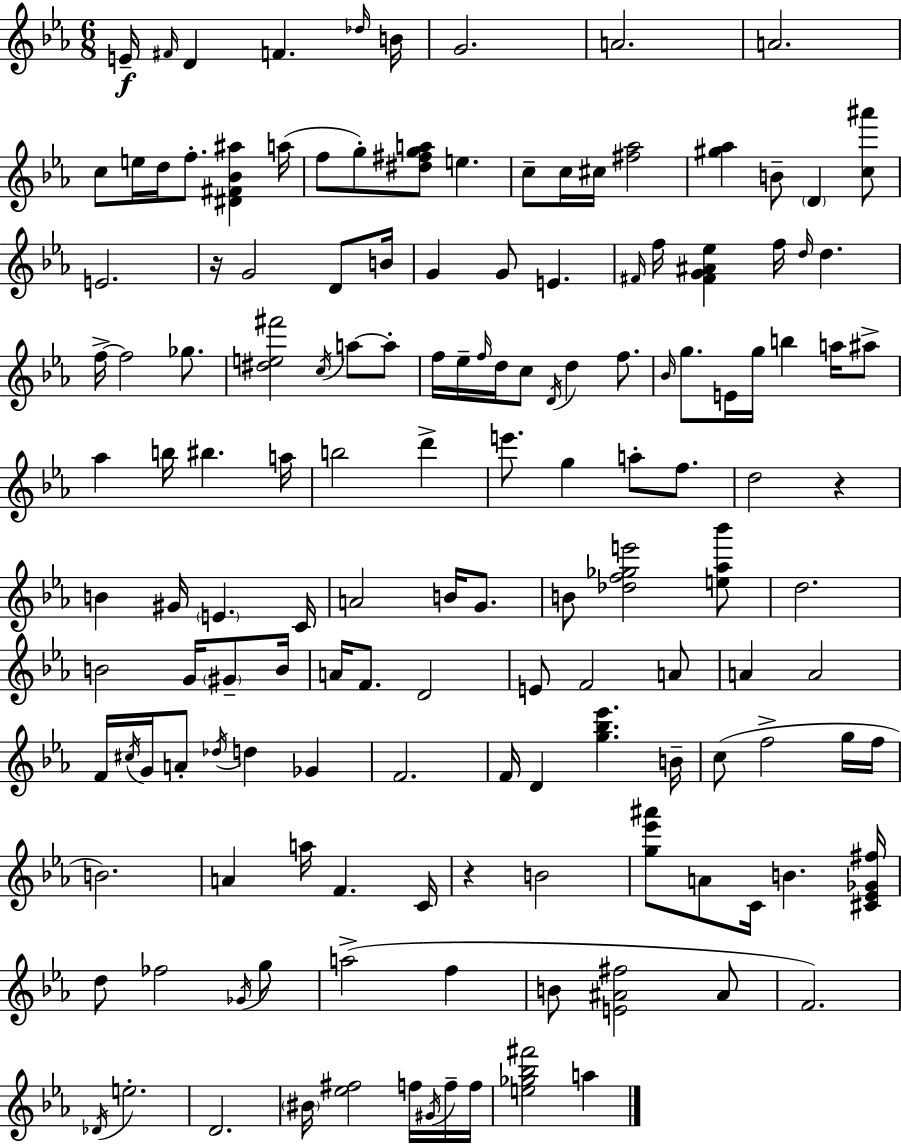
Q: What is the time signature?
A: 6/8